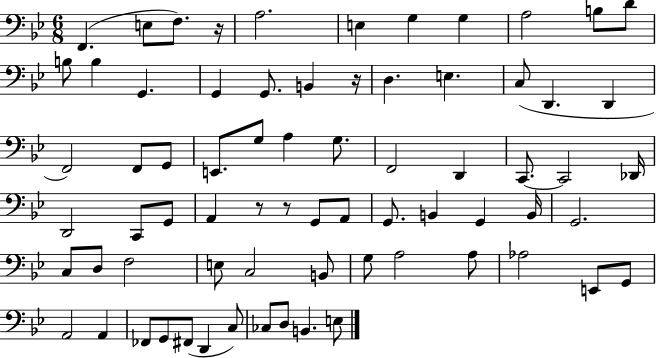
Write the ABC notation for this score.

X:1
T:
M:6/8
L:1/8
K:Bb clef=bass
(F,,3 =E, F,3/2) z/2 | A,6 | =E,2 G,2 G,2 | A,4 =B, D |
=B, =B,2 G,,3 | G,,2 G,,3/2 =B,,2 z/2 | D,3 =E,3 | (C, D,,3 D,,2 |
F,,4) F,, G,, | =E,,3/2 G, A,2 G,3/2 | F,,4 D,,2 | C,,3/2- C,,4 _D,,/2 |
D,,4 C,, G,, | A,,2 z z G,, A,, | G,,3/2 =B,,2 G,,2 =B,,/2 | G,,6 |
C, D, F,4 | =E, C,4 =B,, | G, A,4 A, | _A,4 =E,, G,, |
A,,4 A,,2 | _F,, G,, (^F,, D,,2 C,) | _C, D, =B,,3 =E, |]